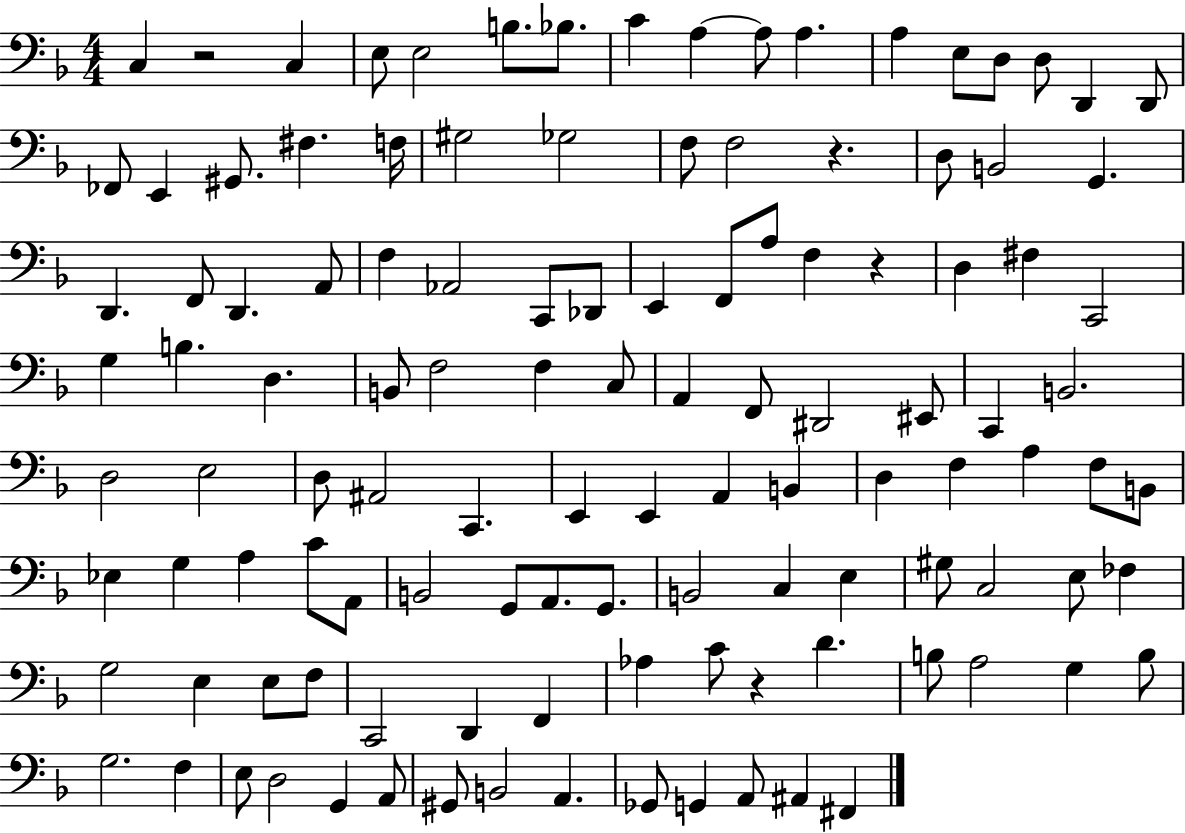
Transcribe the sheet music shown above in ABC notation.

X:1
T:
M:4/4
L:1/8
K:F clef=bass
C,2 z4 C,2 | E, E,4 =B,3/2 _B,3/2 | C2 A,2- A, A,3 | A,2 E, D, D, D,,2 D,, |
_F,, E,,2 ^G,,3/2 ^F,3 =F,/2 | ^G,4 _G,4 | F, F,4 z3 | D, =B,,4 G,,3 |
D,,3 F,, D,,3 A,, | F,2 _A,,4 C,, _D,, | E,,2 F,, A, F,2 z2 | D,2 ^F,2 C,,4 |
G,2 =B,3 D,3 | =B,, F,4 F,2 C, | A,,2 F,, ^D,,4 ^E,, | C,,2 =B,,6 |
D,4 E,4 | D, ^A,,4 C,,3 | E,,2 E,,2 A,,2 =B,,2 | D,2 F,2 A,2 F, =B,, |
_E,2 G,2 A,2 C A,, | =B,,4 G,, A,,3/2 G,,3/2 | =B,,4 C,2 E,2 | ^G, C,4 E, _F,2 |
G,4 E,2 E, F, | C,,4 D,,2 F,,2 | _A,2 C z2 D3 | =B, A,4 G,2 =B, |
G,6 F,2 | E, D,4 G,,2 A,, | ^G,, =B,,4 A,,3 | _G,, =G,,2 A,, ^A,,2 ^F,,2 |]